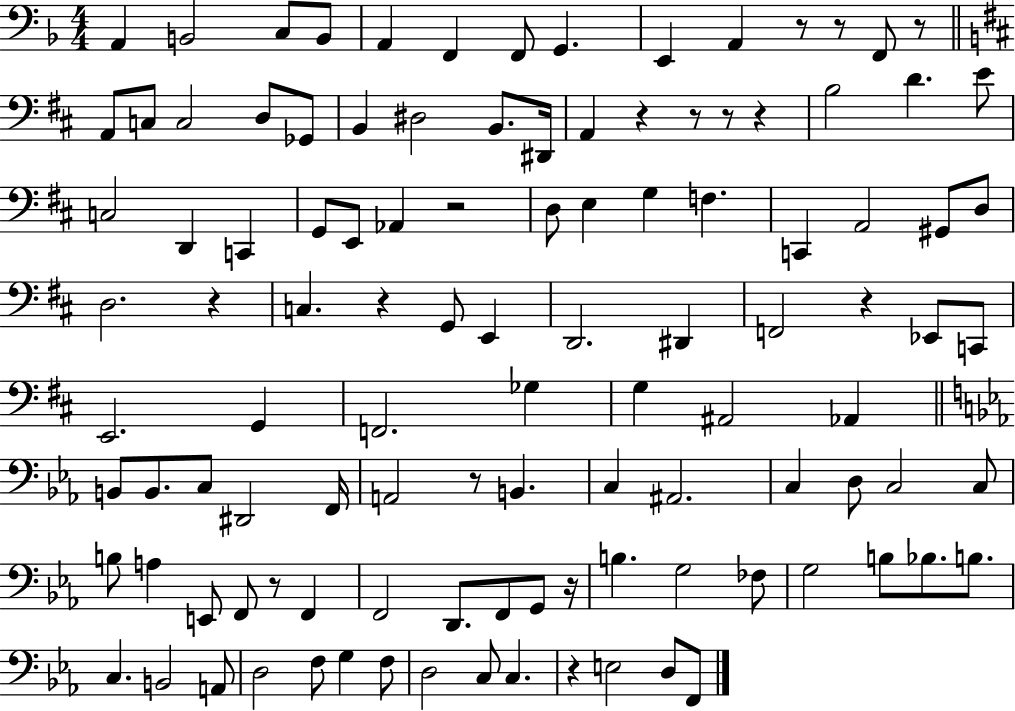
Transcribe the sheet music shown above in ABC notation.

X:1
T:
M:4/4
L:1/8
K:F clef=bass
A,,2 =B,,4 C, =B,, | A,,2 F,,2 F,, G,,3 | E,,2 A,,2 z z F,, z ||
K:D clef=bass
A,, =C, =C,4 D, _G,, | B,,2 ^D,4 B,,3/2 ^D,,/2 | A,,2 z2 z z z2 | B,4 D3 E |
=C,4 D,,2 =C,,2 | G,, E,, _A,,2 z4 | D, E,2 G,2 =F,3 | =C,,2 A,,4 ^G,, D, |
D,6 z2 | =C,3 z2 G,, E,,2 | D,,6 ^D,,2 | =F,,4 z2 _E,, =C,, |
E,,6 G,,2 | =F,,6 _G,2 | G,2 ^A,,4 _A,,2 ||
K:Eb clef=bass
=B,, =B,,3/2 C, ^D,,4 F,,/2 | =A,,4 z =B,,3 | C,2 ^A,,6 | C,2 D, C,4 C, |
=B, =A,2 =E,, F,, z F,,2 | F,,4 D,,3/2 F,, G,, z/2 | =B,3 G,4 _F, | G,4 =B, _B,3/2 =B,3/2 |
C,3 =B,,4 =A,, | D,4 F, G,2 F, | D,4 C, C,3 | z2 =E,4 D, F,, |]